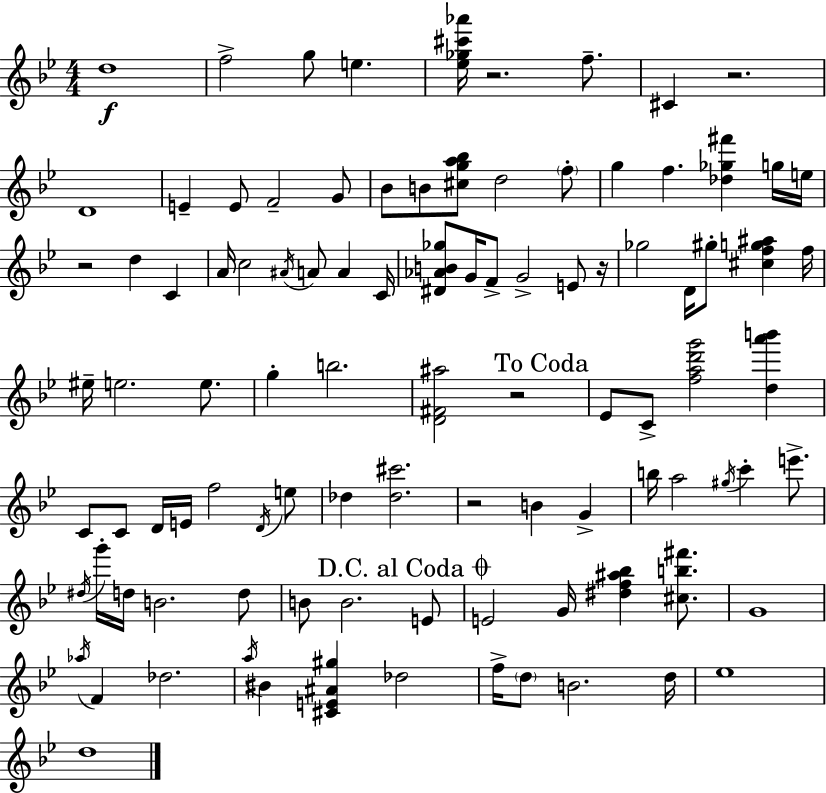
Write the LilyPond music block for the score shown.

{
  \clef treble
  \numericTimeSignature
  \time 4/4
  \key bes \major
  d''1\f | f''2-> g''8 e''4. | <ees'' ges'' cis''' aes'''>16 r2. f''8.-- | cis'4 r2. | \break d'1 | e'4-- e'8 f'2-- g'8 | bes'8 b'8 <cis'' g'' a'' bes''>8 d''2 \parenthesize f''8-. | g''4 f''4. <des'' ges'' fis'''>4 g''16 e''16 | \break r2 d''4 c'4 | a'16 c''2 \acciaccatura { ais'16 } a'8 a'4 c'16 | <dis' aes' b' ges''>8 g'16 f'8-> g'2-> e'8 r16 | ges''2 d'16 gis''8-. <cis'' f'' g'' ais''>4 f''16 | \break eis''16-- e''2. e''8. | g''4-. b''2. | <d' fis' ais''>2 r2 | \once \override Score.RehearsalMark.break-visibility = #begin-of-line-invisible \once \override Score.RehearsalMark.self-alignment-X = #RIGHT \mark "To Coda" ees'8 c'8-> <f'' a'' d''' g'''>2 <d'' a''' b'''>4 | \break c'8 c'8 d'16 e'16 f''2 \acciaccatura { d'16 } e''8 | des''4 <des'' cis'''>2. | r2 b'4 g'4-> | b''16 a''2 \acciaccatura { gis''16 } c'''4-. e'''8.-> | \break \acciaccatura { dis''16 } g'''16-. d''16 b'2. d''8 | b'8 b'2. e'8 | \once \override Score.RehearsalMark.break-visibility = #begin-of-line-invisible \once \override Score.RehearsalMark.self-alignment-X = #RIGHT \mark "D.C. al Coda" <>^\markup { \musicglyph "scripts.coda" } e'2 g'16 <dis'' f'' ais'' bes''>4 <cis'' b'' fis'''>8. | g'1 | \break \acciaccatura { aes''16 } f'4 des''2. | \acciaccatura { a''16 } bis'4 <cis' e' ais' gis''>4 des''2 | f''16-> \parenthesize d''8 b'2. d''16 | ees''1 | \break d''1 | \bar "|."
}